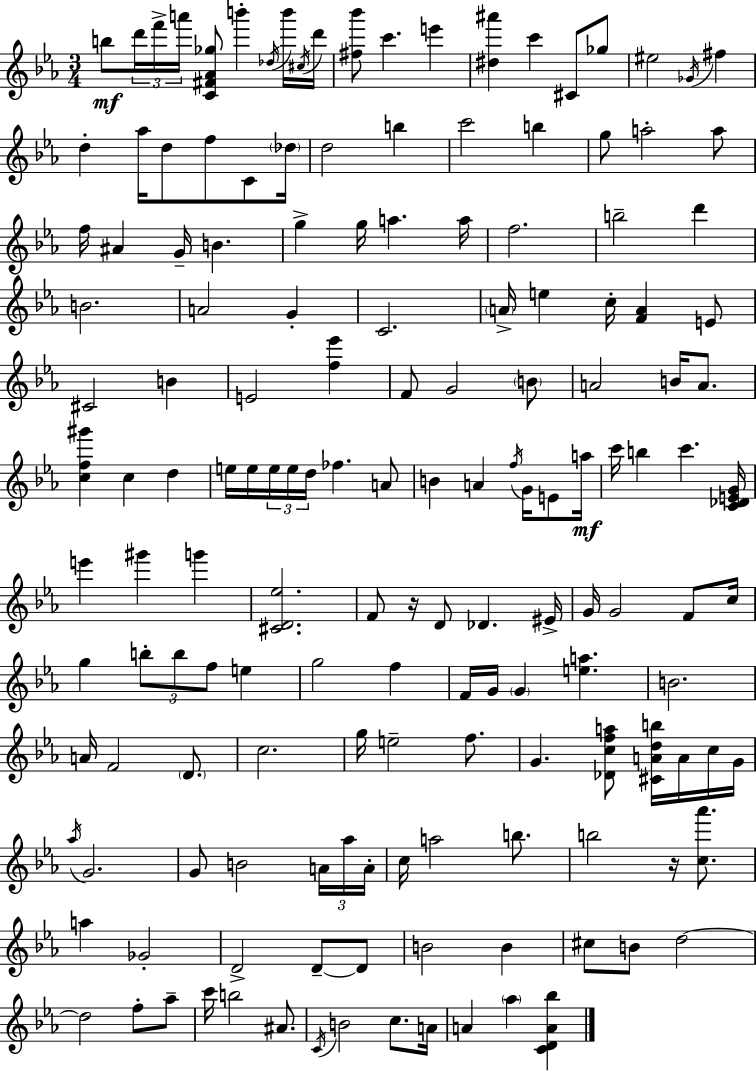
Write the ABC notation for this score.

X:1
T:
M:3/4
L:1/8
K:Eb
!mf!=b (3d'/2 !accent!f'/2 =a'/2 [C^F_A_g] .=b'2 {/_d/2} =b'/2 {/^c/2} =d'/2 | [^fb'] c'3 =e'2 | [^d^a']2 c'2 ^C _g | ^e4 {/_G/2} ^f2 |
.d2 a/2 d f C _d/2 | d4 =b2 | c'4 =b2 | g .=a4 =a |
f/2 ^A2 !tenuto!G/2 =B3 | !accent!g2 g/2 =a3 =a/2 | f6 | !tenuto!=b4 d'2 |
=B6 | =A4 .G2 | C6 | !accent!=A/2 =e2 .c/2 [F=A]2 =E |
^C4 =B2 | =E4 [f_e']2 | F G4 =B | =A4 =B/2 =A3/2 |
[cf^g']2 c2 d2 | =e/2 =e/2 (3=e/2 =e/2 d/2 _f3 =A | =B2 =A2 {/f/2} G/2 =E !mf!=a/2 | c'/2 =b2 c'3 [C_D=EG]/2 |
=e'2 ^g'2 =g'2 | [^CDe]6 | F z/2 D _D3 !accent!^E/2 | G/2 G4 F c/2 |
g2 (3.=b =b f =e2 | g4 f2 | F/2 G/2 G2 [=e=a]3 | =B6 |
=A/2 F4 D3/2 | c6 | g/2 !tenuto!=e4 f3/2 | G3 [_Dcf=a] [^C=A=d=b]/2 =A/2 =c/2 G/2 |
{/a/2} G6 | G =B4 (3=A/2 _a/2 .=A/2 | c/2 =a4 =b3/2 | =b4 z/2 [ca']3/2 |
=a2 ._G4 | !accent!D4 !tenuto!D- D | =B4 =B2 | ^c =B d4- |
d4 .f !tenuto!a | c'/2 =b4 ^A3/2 | {/C/2} =B4 c3/2 =A/2 | =A2 _a2 [CD=Ab]2 |]